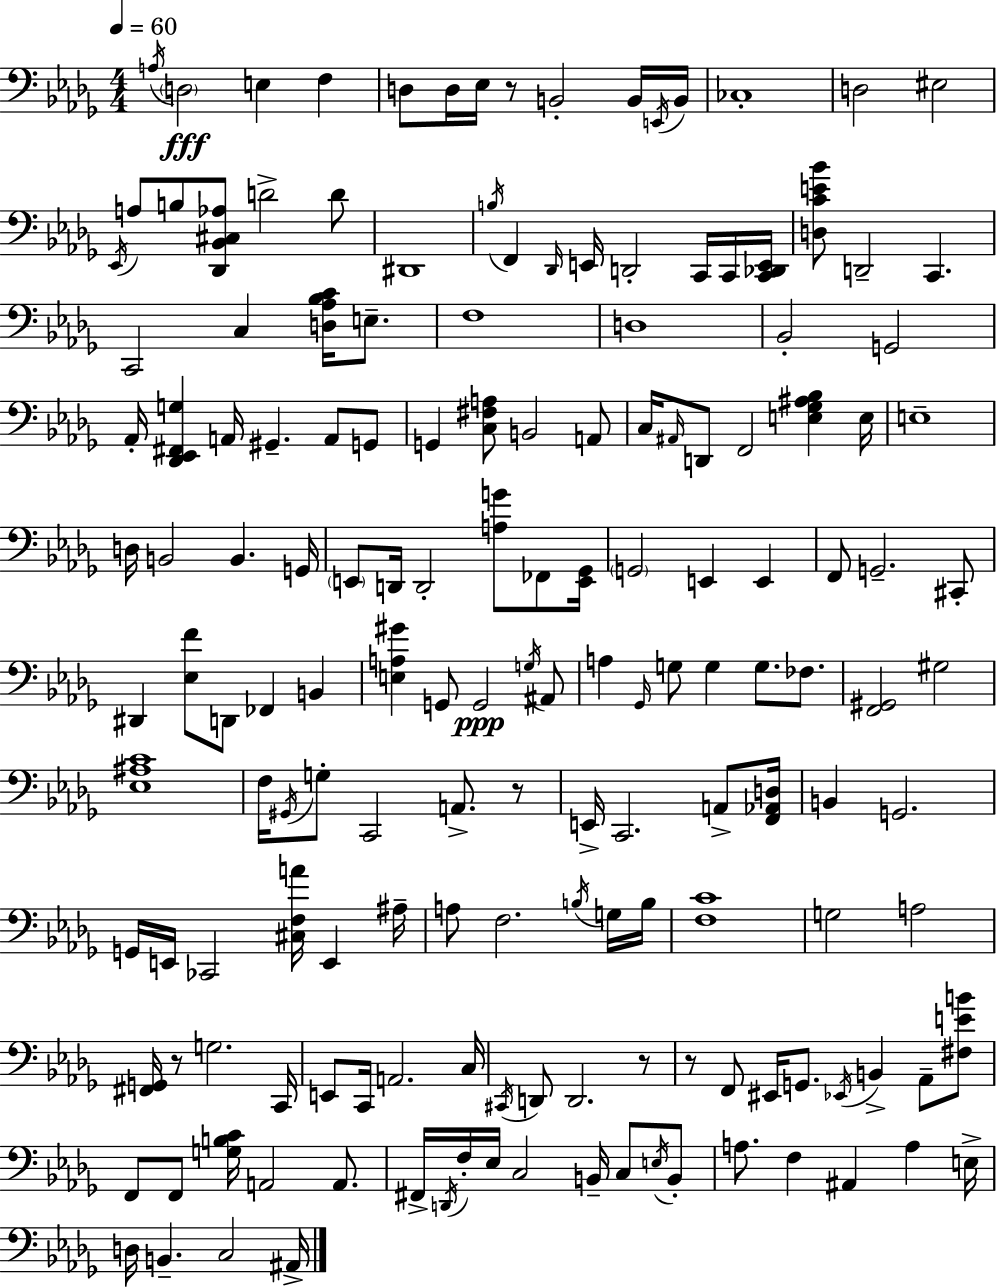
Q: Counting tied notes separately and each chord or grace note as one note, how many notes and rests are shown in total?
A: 162